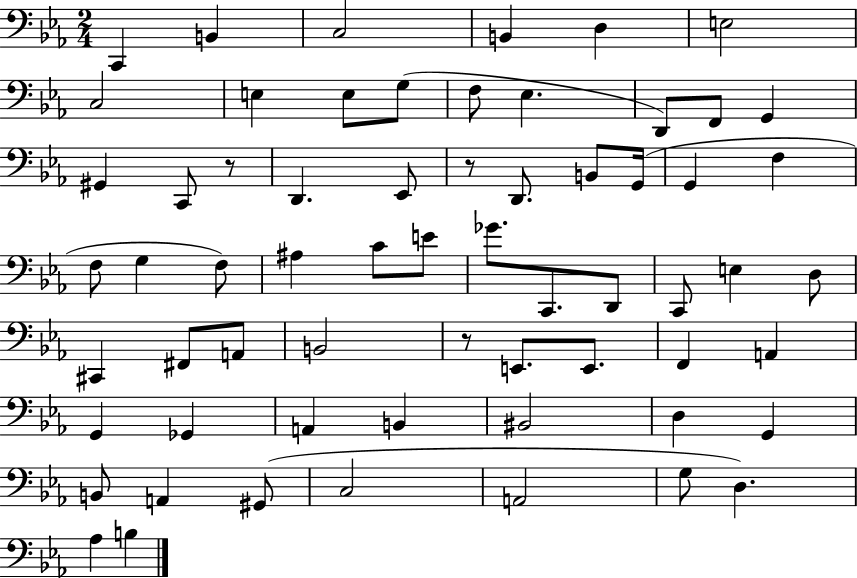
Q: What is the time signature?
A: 2/4